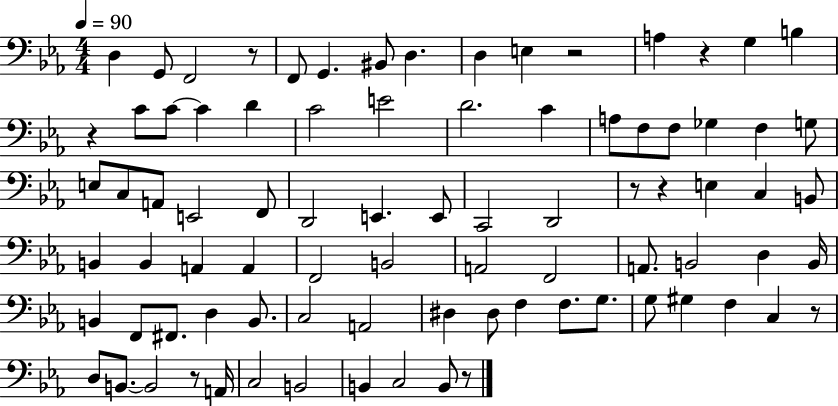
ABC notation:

X:1
T:
M:4/4
L:1/8
Q:1/4=90
K:Eb clef=bass
D,2 G,, F,,4 z | F,, G,,3 ^B,, D,3 | D,2 =E,2 z4 | =A,2 z2 G,2 =B,2 |
z2 C C- C2 D2 | C4 =E4 | D6 C2 | =A, F, F, _G,2 F,2 =G, |
=E, C, =A,, =E,,4 F,, | D,,4 =E,,3 =E,, | C,,4 D,,4 | z z2 =E,2 C,2 =B,, |
=B,,2 =B,,2 =A,,2 =A,,2 | F,,4 =B,,4 | =A,,4 F,,4 | =A,,3/2 =B,,4 D,2 =B,,/2 |
=B,,2 F,, ^F,,3/2 D,2 =B,,3/2 | C,4 =A,,4 | ^D,2 ^D, F,2 F,3/2 G,3/2 | G, ^G,2 F,2 C,2 z |
D, =B,,3/2- =B,,4 z =A,,/2 | C,4 =B,,4 | =B,,2 C,4 =B,, z |]